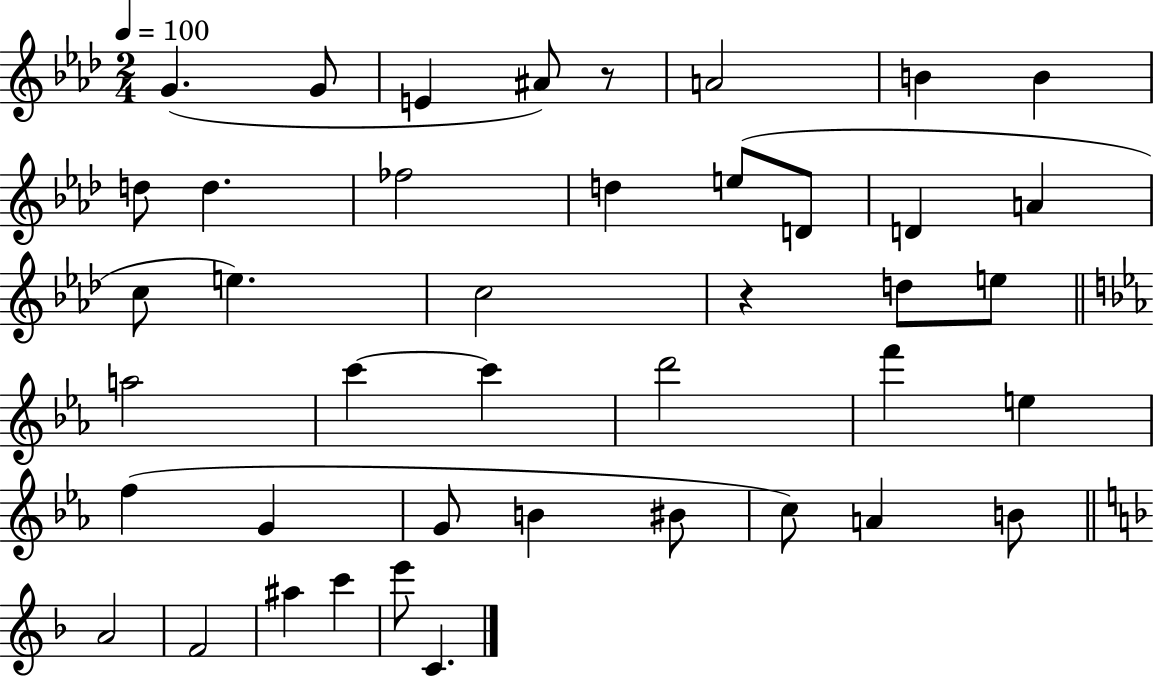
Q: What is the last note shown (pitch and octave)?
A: C4